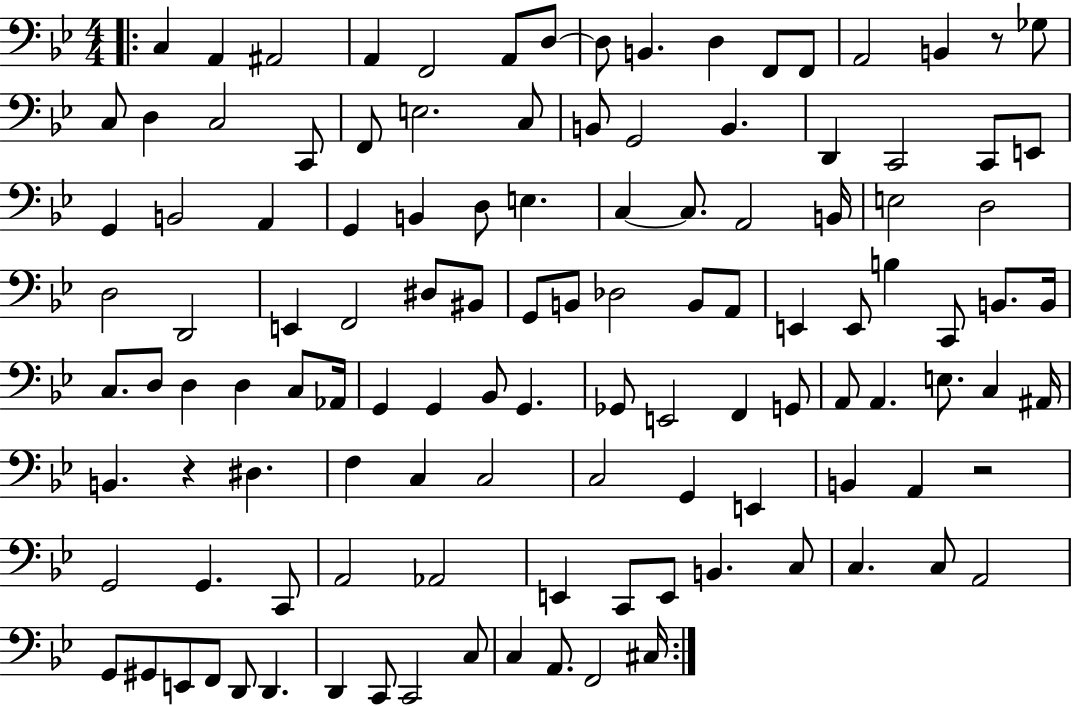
C3/q A2/q A#2/h A2/q F2/h A2/e D3/e D3/e B2/q. D3/q F2/e F2/e A2/h B2/q R/e Gb3/e C3/e D3/q C3/h C2/e F2/e E3/h. C3/e B2/e G2/h B2/q. D2/q C2/h C2/e E2/e G2/q B2/h A2/q G2/q B2/q D3/e E3/q. C3/q C3/e. A2/h B2/s E3/h D3/h D3/h D2/h E2/q F2/h D#3/e B#2/e G2/e B2/e Db3/h B2/e A2/e E2/q E2/e B3/q C2/e B2/e. B2/s C3/e. D3/e D3/q D3/q C3/e Ab2/s G2/q G2/q Bb2/e G2/q. Gb2/e E2/h F2/q G2/e A2/e A2/q. E3/e. C3/q A#2/s B2/q. R/q D#3/q. F3/q C3/q C3/h C3/h G2/q E2/q B2/q A2/q R/h G2/h G2/q. C2/e A2/h Ab2/h E2/q C2/e E2/e B2/q. C3/e C3/q. C3/e A2/h G2/e G#2/e E2/e F2/e D2/e D2/q. D2/q C2/e C2/h C3/e C3/q A2/e. F2/h C#3/s